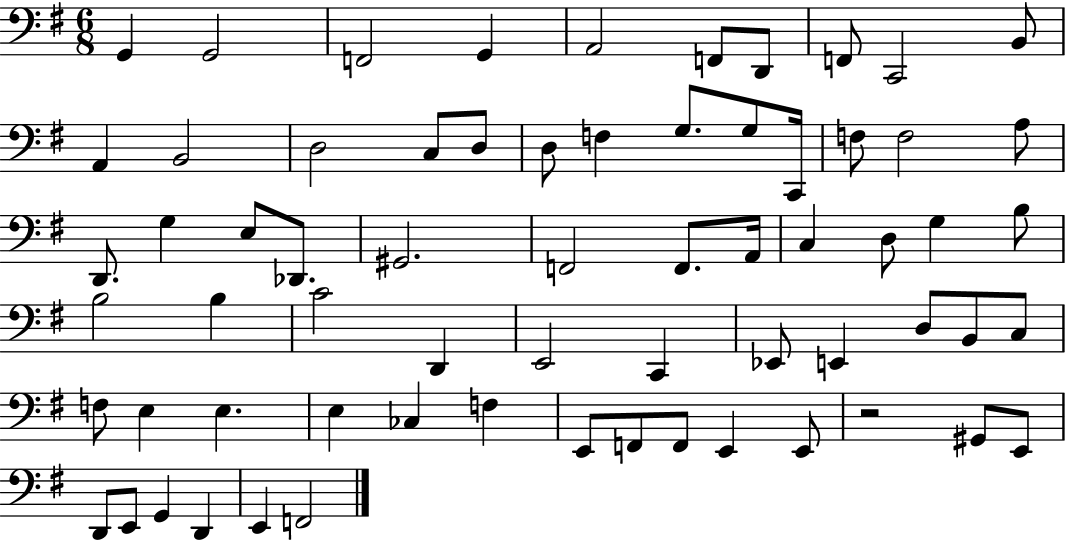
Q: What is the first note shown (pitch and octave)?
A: G2